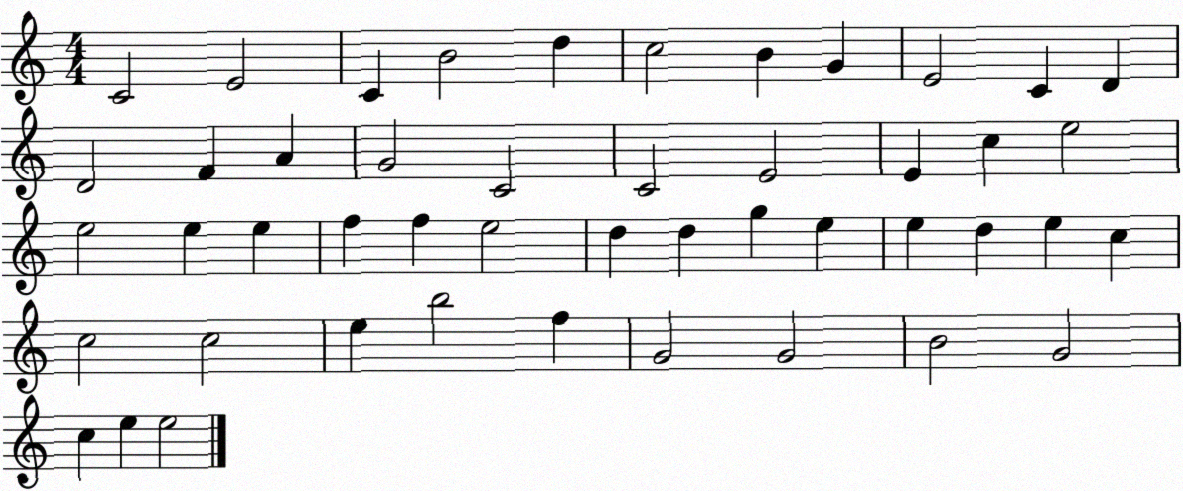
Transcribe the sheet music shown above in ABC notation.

X:1
T:
M:4/4
L:1/8
K:C
C4 E4 | C2 B4 d2 | c4 B2 G2 | E4 C2 D2 |
D4 F2 A2 | G4 C4 | C4 E4 | E2 c2 e4 |
e4 e2 e2 | f2 f2 e4 | d2 d2 g2 e2 | e2 d2 e2 c2 |
c4 c4 | e2 b4 f2 | G4 G4 | B4 G4 |
c2 e2 e4 |]